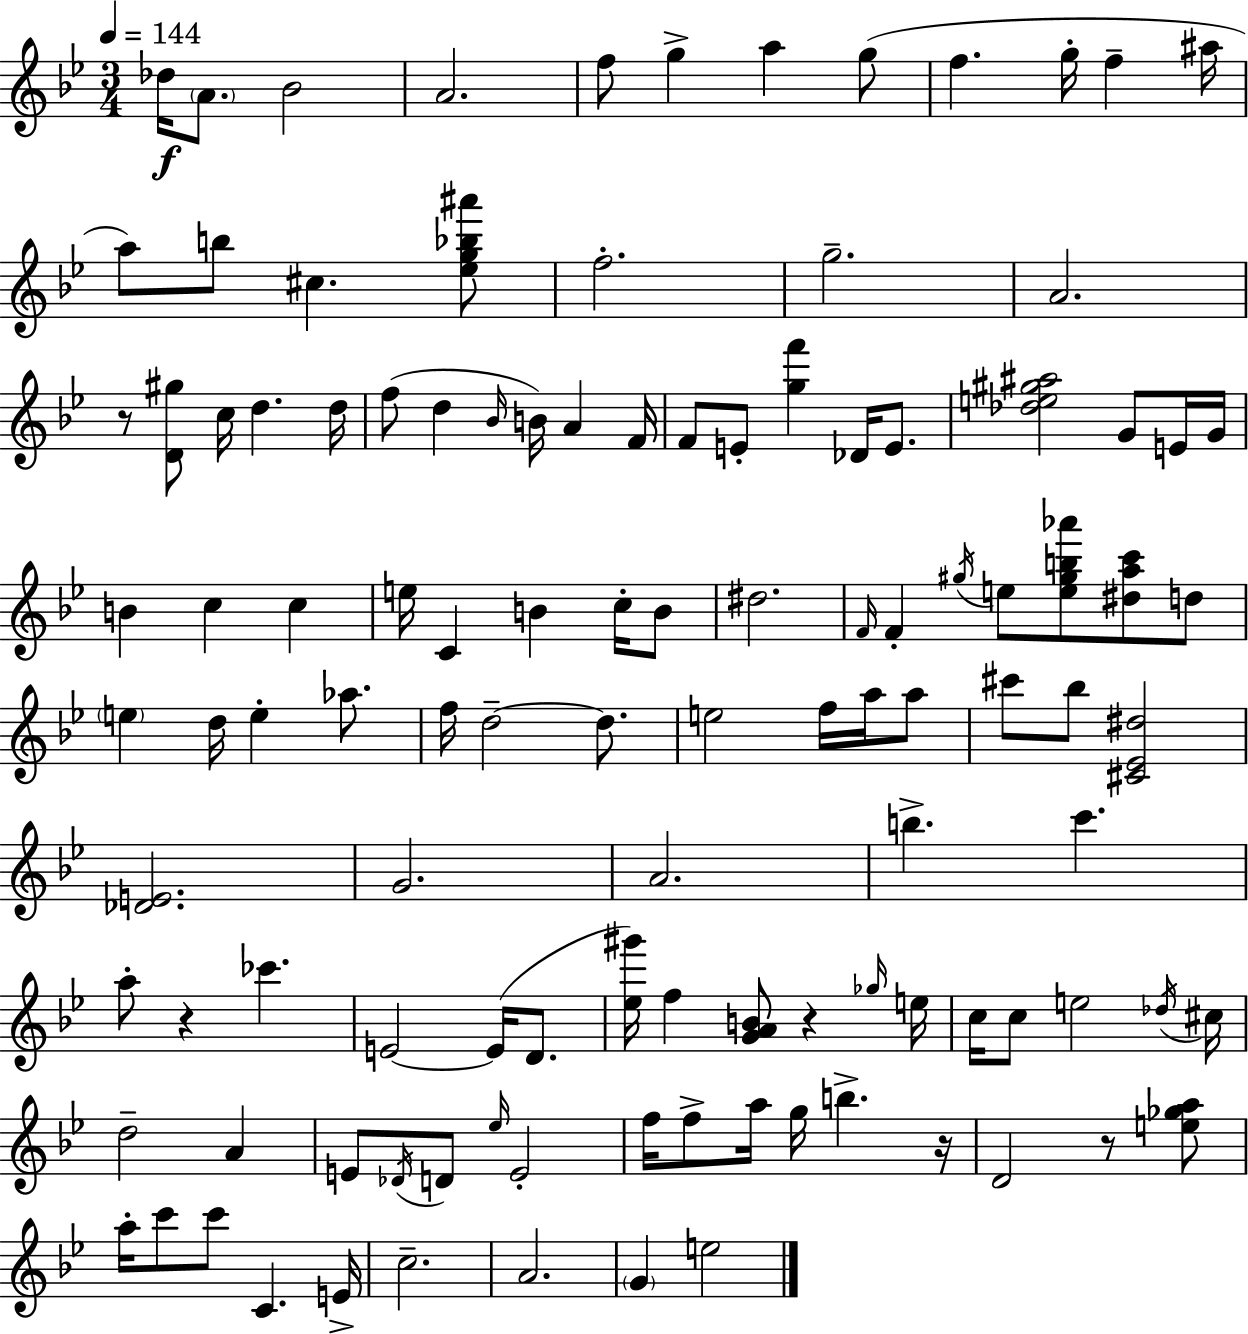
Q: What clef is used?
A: treble